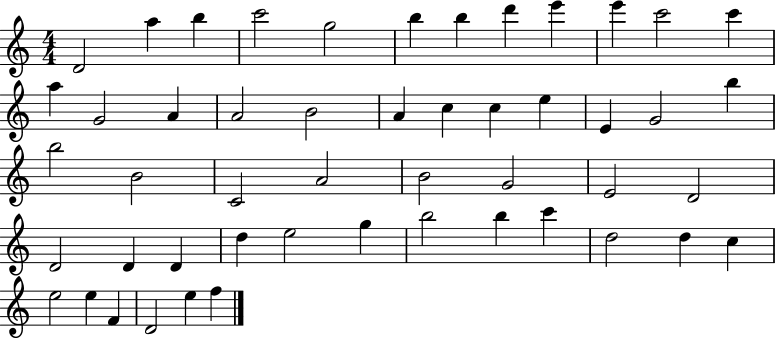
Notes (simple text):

D4/h A5/q B5/q C6/h G5/h B5/q B5/q D6/q E6/q E6/q C6/h C6/q A5/q G4/h A4/q A4/h B4/h A4/q C5/q C5/q E5/q E4/q G4/h B5/q B5/h B4/h C4/h A4/h B4/h G4/h E4/h D4/h D4/h D4/q D4/q D5/q E5/h G5/q B5/h B5/q C6/q D5/h D5/q C5/q E5/h E5/q F4/q D4/h E5/q F5/q